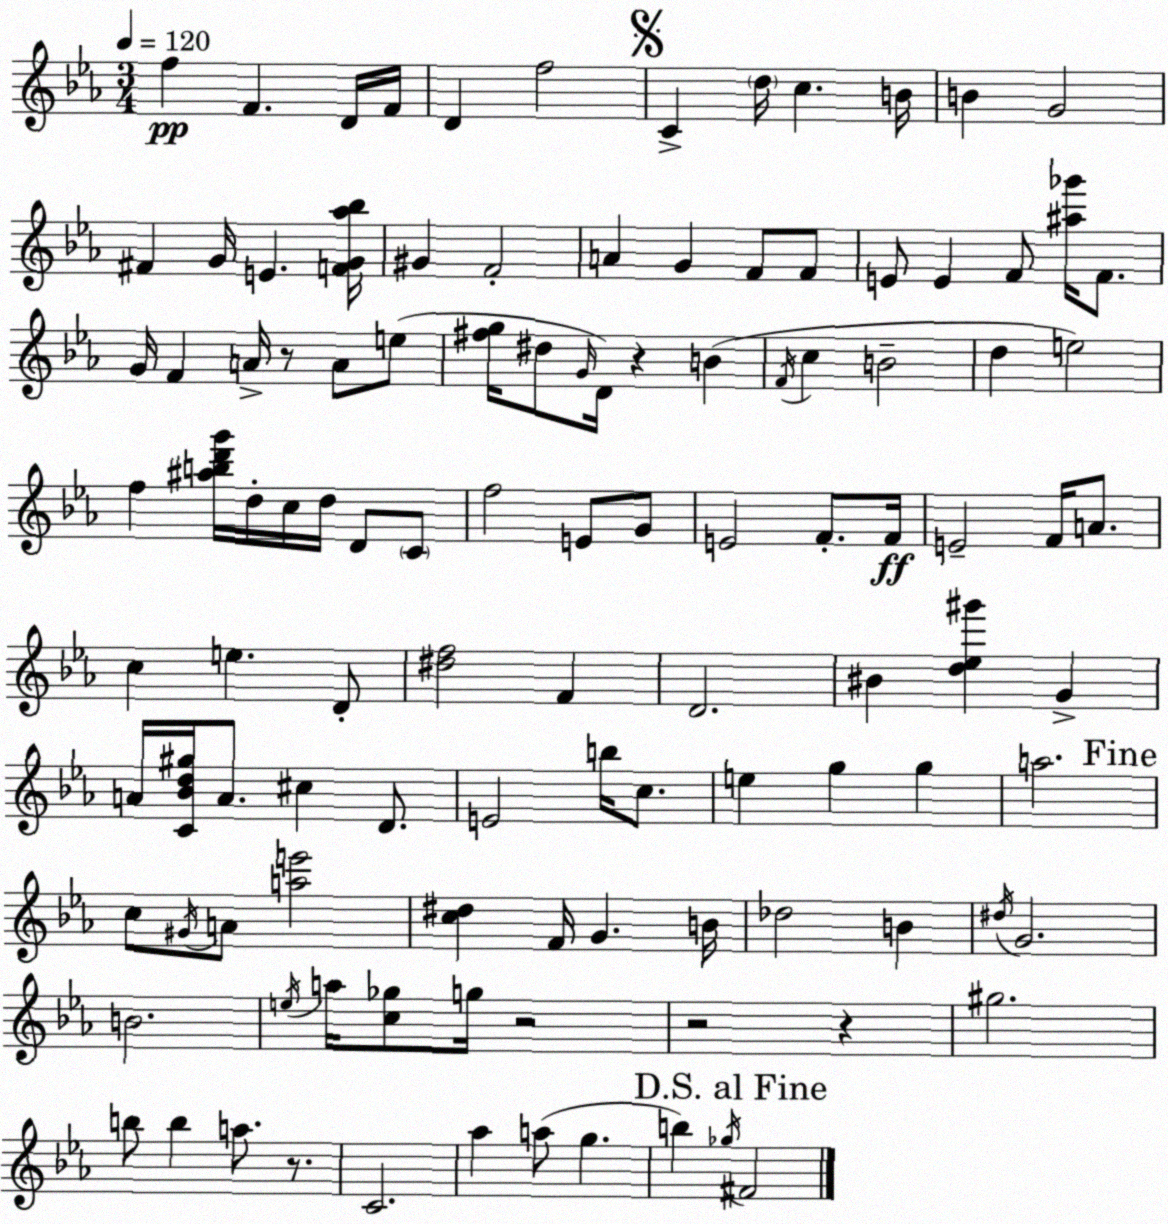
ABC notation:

X:1
T:
M:3/4
L:1/8
Q:1/4=120
K:Eb
!pp!f2 F3 D/2 F/2 | D2 f4 !segno!| !accent!C2 d/2 c3 =B/2 | =B2 G4 |
^F2 G/2 =E3 [=FGab]/2 | ^G2 .F4 | =A2 G2 F F | =E =E2 F [^a_g']/2 F3/2 |
G/2 F2 !accent!=A/2 z =A (=e | [^fg]/2 ^d {G/2} =D/2) z2 (=B2 | {/F/2} c2 !tenuto!=B4 | d2 =e4) |
f2 [^a=bd'g']/2 .d/2 c/2 d/2 D C | f4 =E G | =E4 .F3/2 !ff!F/2 | !tenuto!=E4 F/2 =A3/2 |
c2 =e3 .D | [^df]4 F2 | D6 | ^B2 [de^g']2 !accent!=G2 |
=A/2 [CBd^g]/2 =A3/2 ^c2 D3/2 | =E4 =b/2 c3/2 | =e2 g2 g2 | =a6 "^Fine"|
c {/^G/2} =A [=a=e']4 | [c^d]2 F/2 G3 =B/2 | _d4 =B2 | {/^d/2} G6 |
=B6 | {/=e/2} =a/2 [c_g] =g/2 z4 | z4 z2 | ^g6 |
=b =b2 =a3/2 z3/2 | C6 | a2 (=a g3 | =b2) {/_g/2} ^F4 "^D.S. al Fine"|]